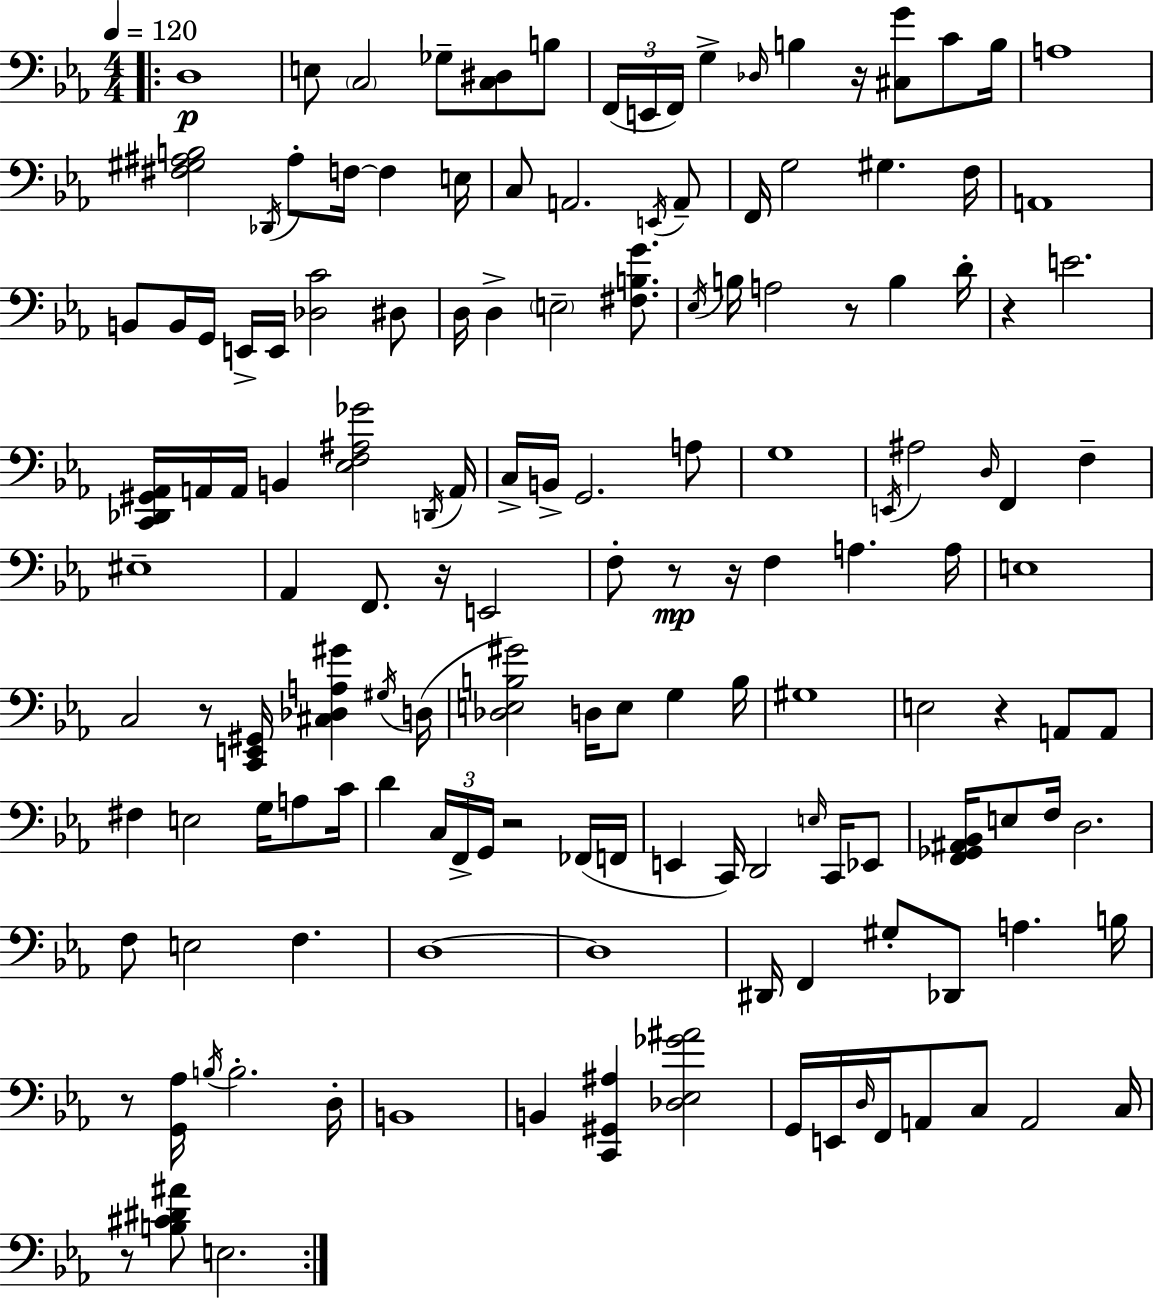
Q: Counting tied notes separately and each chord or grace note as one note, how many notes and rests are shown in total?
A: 149